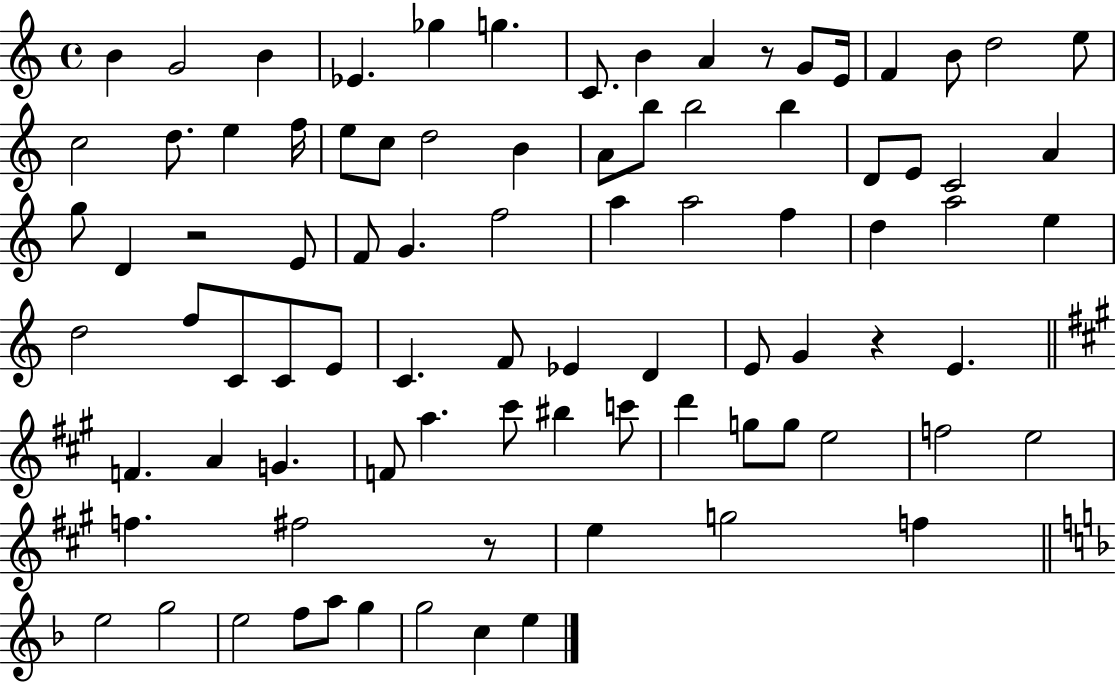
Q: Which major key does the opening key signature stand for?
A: C major